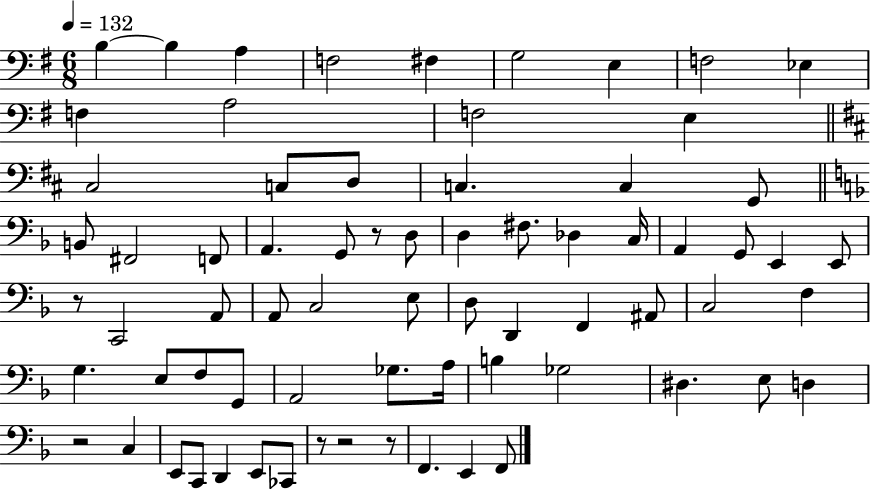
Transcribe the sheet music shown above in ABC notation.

X:1
T:
M:6/8
L:1/8
Q:1/4=132
K:G clef=bass
B,2- B,2 A,2 | =F,4 ^F,2 | G,4 E,2 | =F,4 _E,2 |
=F,2 A,4 | =F,4 E,2 ||
K:D clef=bass
C,4 =C, D, | =C,3 =C,2 G,, ||
K:F clef=bass
=B,, ^F,,4 =F,, | A,,3 G,, z D, | D,2 ^F,3/2 _D,2 C,/2 | A,,2 G,, E,,2 E,, |
z C,,4 A,, | A,, C,4 E, | D, D,,2 F,,2 ^A,, | C,4 F,2 |
G,3 E, F, G,, | A,,4 _G,3/2 A,/2 | =B,2 _G,4 | ^D,3 E, =D,2 |
z4 C,2 | E,, C,, D,,2 E,, _C,, | z z4 z | F,,3 E,,2 F,, |]